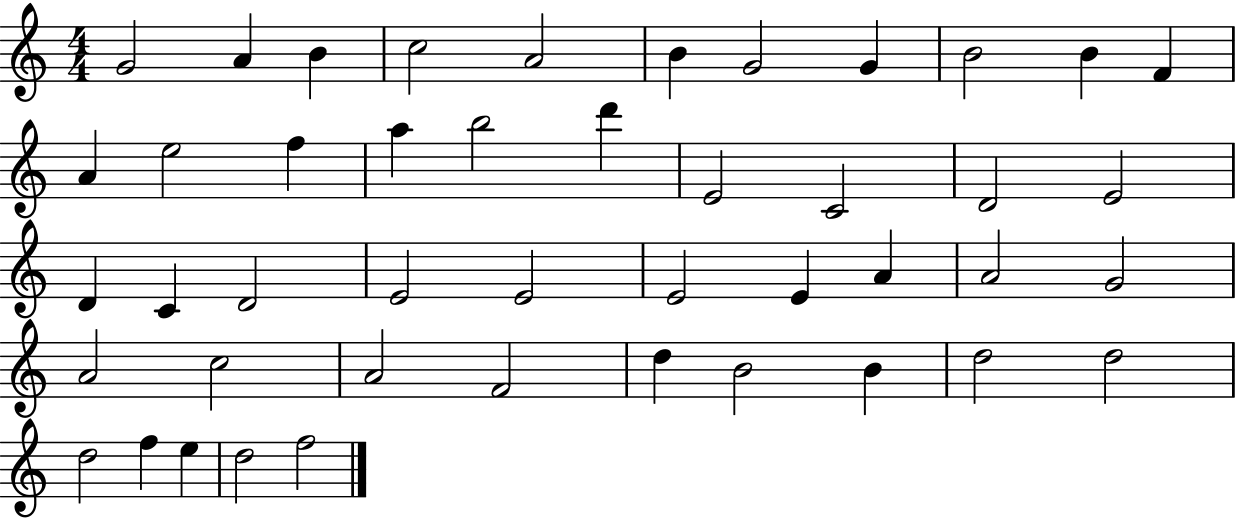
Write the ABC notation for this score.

X:1
T:
M:4/4
L:1/8
K:C
G4 A2 B2 | c4 A4 | B2 G4 G2 | B4 B2 F2 |
A2 e4 f2 | a2 b4 d'2 | E4 C4 | D4 E4 |
D2 C2 D4 | E4 E4 | E4 E2 A2 | A4 G4 |
A4 c4 | A4 F4 | d2 B4 B2 | d4 d4 |
d4 f2 e2 | d4 f4 |]